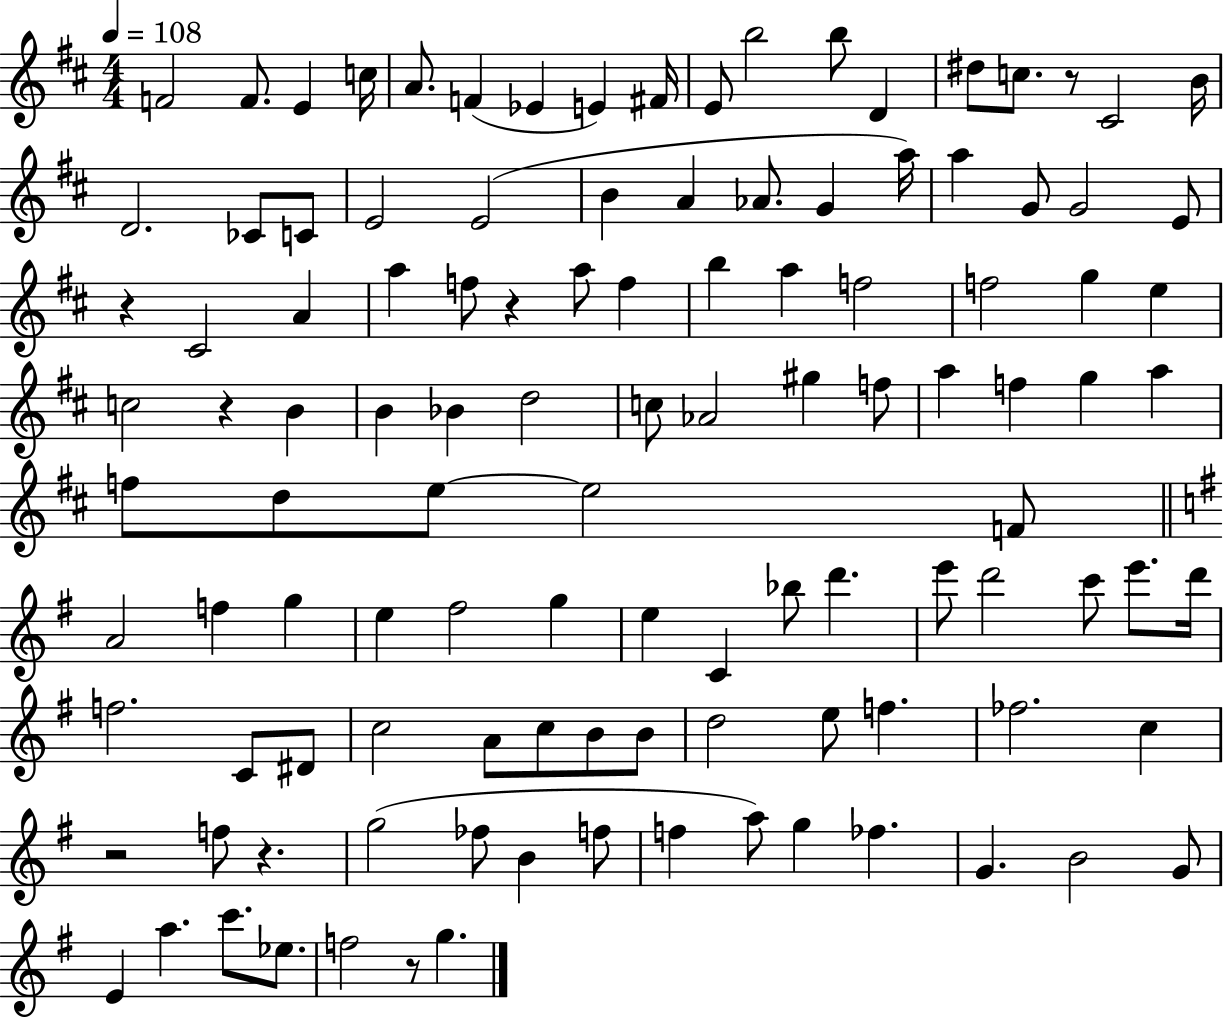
X:1
T:
M:4/4
L:1/8
Q:1/4=108
K:D
=F4 =F3/2 E2 =c/2 | A3/2 (=F2 _E2 =E2) ^F/2 | E b4 b D2 | ^d =c3/2 z ^C4 B/2 |
D6 _C =C | E4 (E4 | B2 A2 _A3/2 G2 =a/2) | a2 G G4 E |
z2 C4 A2 | a2 =f z2 a =f2 | b2 a2 =f4 | =f4 g2 e2 |
=c4 z2 B2 | B2 _B2 d4 | =c _A4 ^g2 =f | a2 =f2 g2 a2 |
=f d e- e4 =F ||
K:G
A4 =f2 g2 | e2 f4 g2 | e2 C2 _b d'3 | e' d'4 c' e'3/2 d'/2 |
=f6 C ^D | c4 A c B B | d4 e =f3 | _f6 c2 |
z4 =f z3 | (g4 _f B2 =f | =f2 a) g2 _f3 | G3 B4 G |
E2 a3 c'3/2 _e3/2 | =f4 z g3 |]